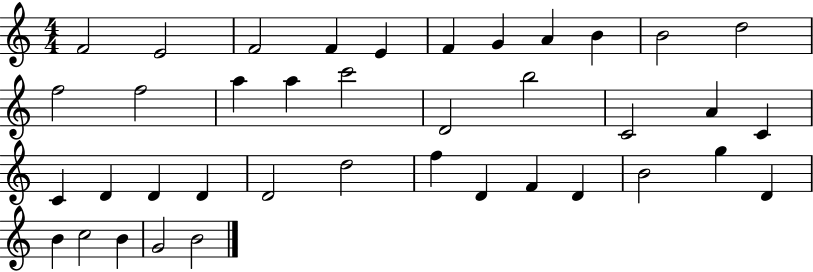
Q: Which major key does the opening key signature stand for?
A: C major